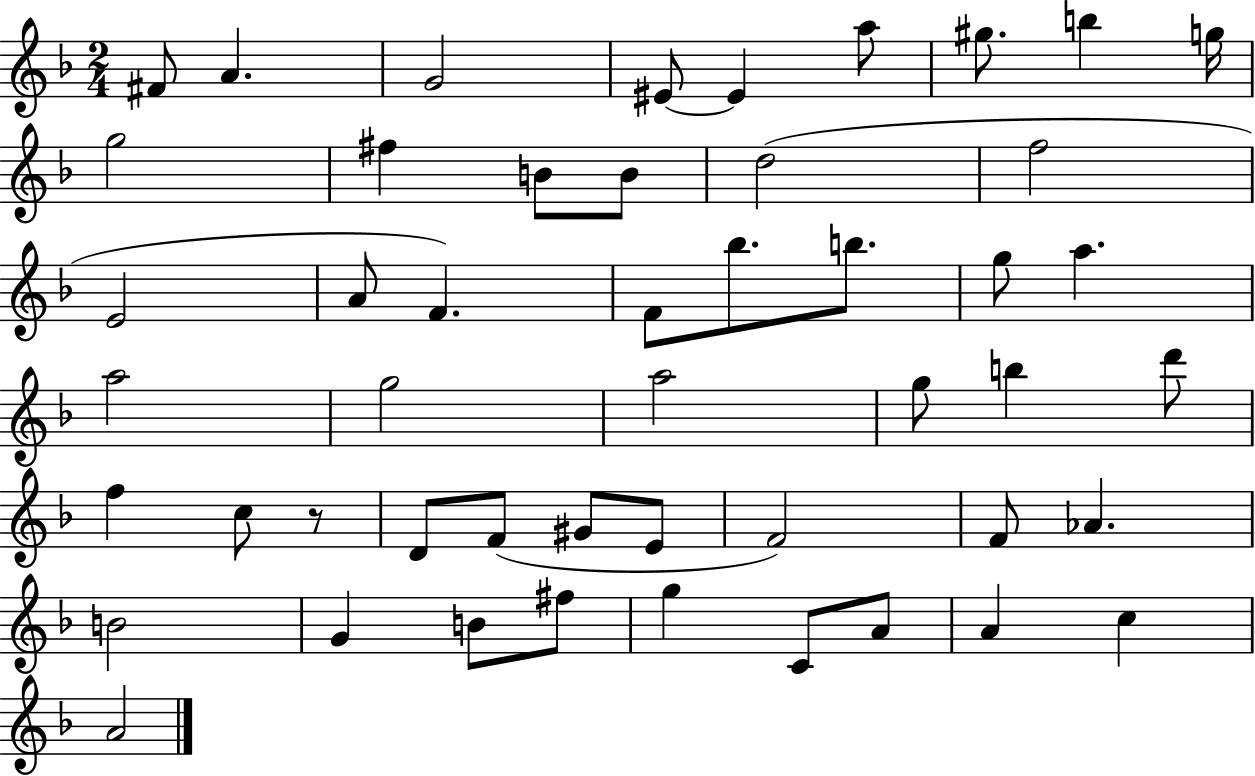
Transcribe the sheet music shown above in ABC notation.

X:1
T:
M:2/4
L:1/8
K:F
^F A3 | G4 | ^E- ^E2 a | ^g3/2 =b2 =g/2 |
g4 | ^f2 =B =B | (d4 | f4 |
E4 | A F3) | F b3/2 =b3/2 | g a3 |
a4 | g4 | a4 | g =b2 d' |
f2 c z | D (F ^G E | F4) | F _A3 |
=B4 | G2 =B ^f | g2 C A | A2 c2 |
A4 |]